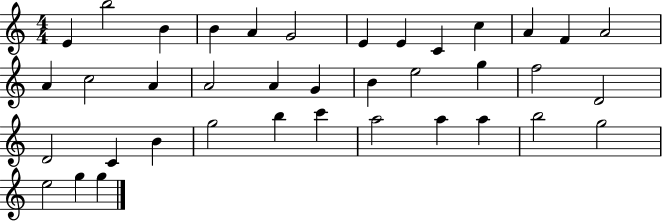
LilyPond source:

{
  \clef treble
  \numericTimeSignature
  \time 4/4
  \key c \major
  e'4 b''2 b'4 | b'4 a'4 g'2 | e'4 e'4 c'4 c''4 | a'4 f'4 a'2 | \break a'4 c''2 a'4 | a'2 a'4 g'4 | b'4 e''2 g''4 | f''2 d'2 | \break d'2 c'4 b'4 | g''2 b''4 c'''4 | a''2 a''4 a''4 | b''2 g''2 | \break e''2 g''4 g''4 | \bar "|."
}